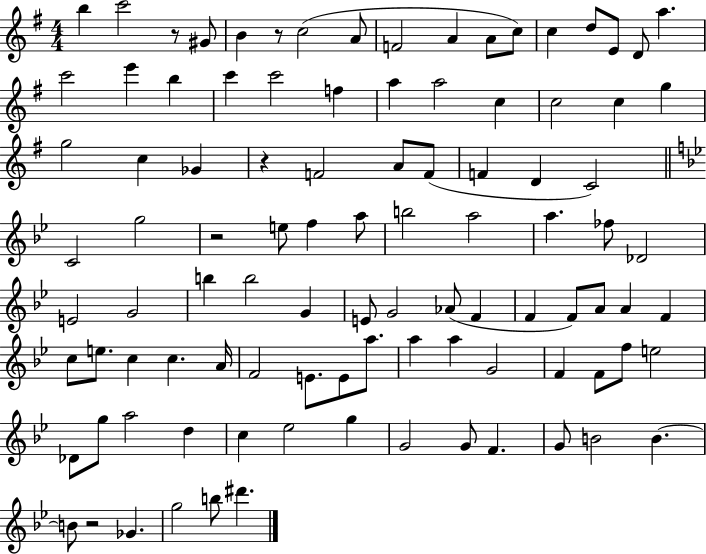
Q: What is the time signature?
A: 4/4